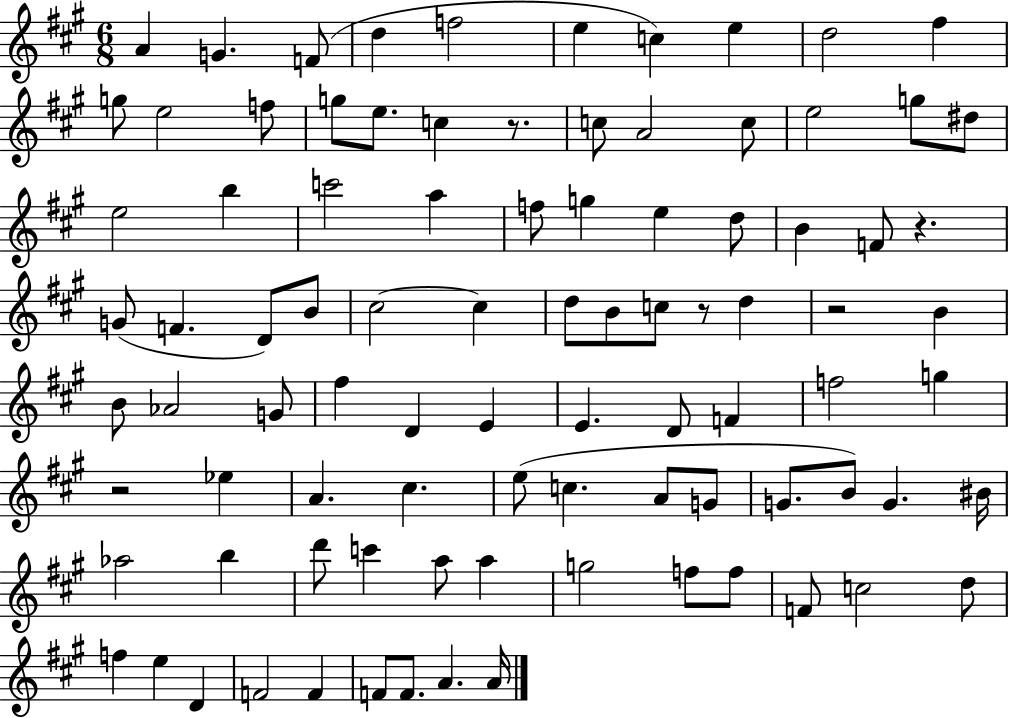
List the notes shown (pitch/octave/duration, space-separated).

A4/q G4/q. F4/e D5/q F5/h E5/q C5/q E5/q D5/h F#5/q G5/e E5/h F5/e G5/e E5/e. C5/q R/e. C5/e A4/h C5/e E5/h G5/e D#5/e E5/h B5/q C6/h A5/q F5/e G5/q E5/q D5/e B4/q F4/e R/q. G4/e F4/q. D4/e B4/e C#5/h C#5/q D5/e B4/e C5/e R/e D5/q R/h B4/q B4/e Ab4/h G4/e F#5/q D4/q E4/q E4/q. D4/e F4/q F5/h G5/q R/h Eb5/q A4/q. C#5/q. E5/e C5/q. A4/e G4/e G4/e. B4/e G4/q. B#4/s Ab5/h B5/q D6/e C6/q A5/e A5/q G5/h F5/e F5/e F4/e C5/h D5/e F5/q E5/q D4/q F4/h F4/q F4/e F4/e. A4/q. A4/s